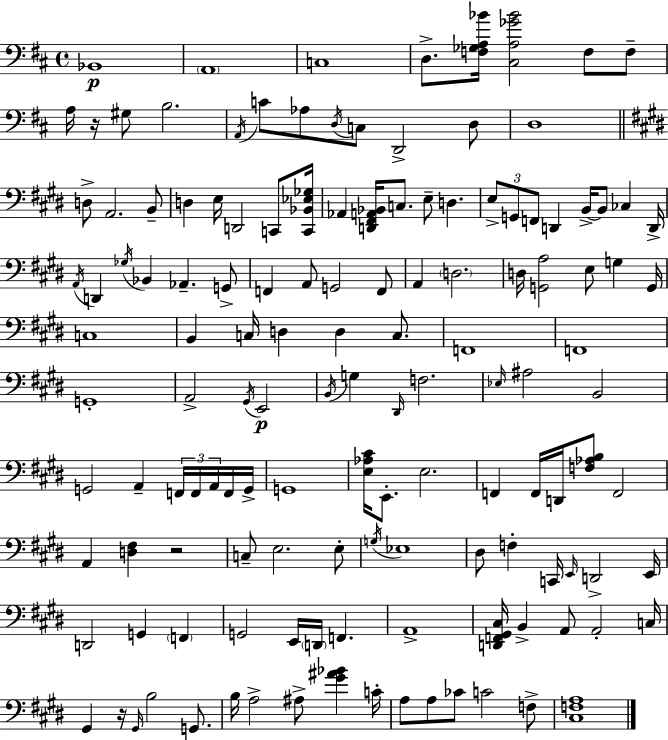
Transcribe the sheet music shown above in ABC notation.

X:1
T:
M:C
L:1/8
K:D clef=bass
!p!_B,,8 | A,,8 | =C,8 | !accent!D,3/2 [=F,_G,A,_B]/2 [C,A,_G_B]4 =F, !tenuto!=F, |
A,/2 z/2 ^G, B,6 | {/A,,/2} =C _A, {/D,/2} =C, !accent!D,,4 D, | D,8 ||
K:E clef=bass
!accent!=D, A,,6 !tenuto!B,, | =D,2 E,/2 =D,,4 =C,, [=C,,_B,,_E,_G,]/2 | _A,,2 [=D,,F,,=A,,_B,,]/2 =C,3/2 !tenuto!E, =D,3 | (3!accent!E, =G,, =F,, =D,,2 !accent!B,,/2- B,, _C,2 !accent!=D,,/2 |
{/A,,/2} =D,,2 {/_G,/2} _B,,2 !tenuto!_A,,3 !accent!=G,, | =F,,2 A,, =G,,4 =F,, | A,,2 =D,6 | =D,/2 [=G,,A,]4 E, =G,2 =G,,/2 |
=C,8 | B,,2 =C,/2 =D,2 =D,2 =C,3/2 | =F,,8 | =F,,8 |
.=G,,8 | !accent!A,,4 {/G,,/2} !p!E,,4 | {/B,,/2} =G,2 {D,,/2} =F,6 | {_E,/2} ^A,4 B,,4 |
=G,,4 !tenuto!A,,2 (3=F,,/2 =F,,/2 A,,/2 =F,,/2 !accent!=G,,/2 | =G,,8 | [E,_A,C]/2 .E,,3/2 E,6 | =F,,2 =F,,/2 =D,,/2 [=F,_A,B,] =F,,4 |
A,,2 [=D,F,]2 z4 | !tenuto!=C, E,6 .E, | {/=G,/2} _E,8 | D, .=F,2 =C,,/2 {E,,/2} !accent!=D,,4 E,,/2 |
=D,,4 =G,,2 =F,,2 | =G,,4 E,,/2 =D,,/2 =F,,3 | !accent!A,,8 | [=D,,=F,,G,,C,]/2 !accent!B,,2 A,, .A,,4 =C,/2 |
G,,2 z/2 {G,,/2} B,4 =G,,3/2 | B,/2 !accent!A,4 !accent!^A, [G^A_B]2 .=C/2 | A, A, _C =C4 !accent!=F, | [C,=F,A,]8 |]